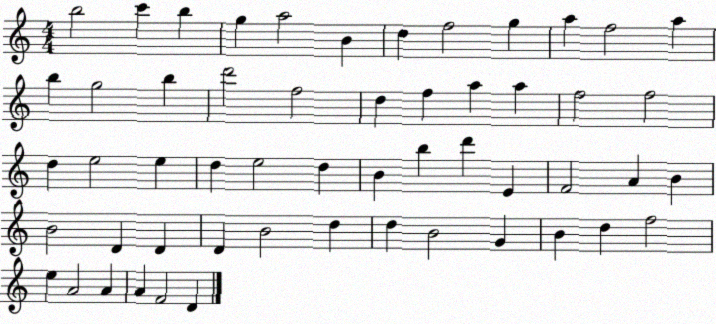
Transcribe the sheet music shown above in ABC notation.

X:1
T:
M:4/4
L:1/8
K:C
b4 c'2 b2 | g2 a4 B2 | d2 f4 g2 | a2 f4 a2 |
b2 g4 b2 | d'4 f4 | d2 f2 a2 a2 | f4 f4 |
d2 e4 e2 | d2 e4 d2 | B2 b2 d'2 E2 | F4 A2 B2 |
B4 D2 D2 | D2 B4 d2 | d2 B4 G2 | B2 d2 f4 |
e2 A4 A2 | A2 F4 D2 |]